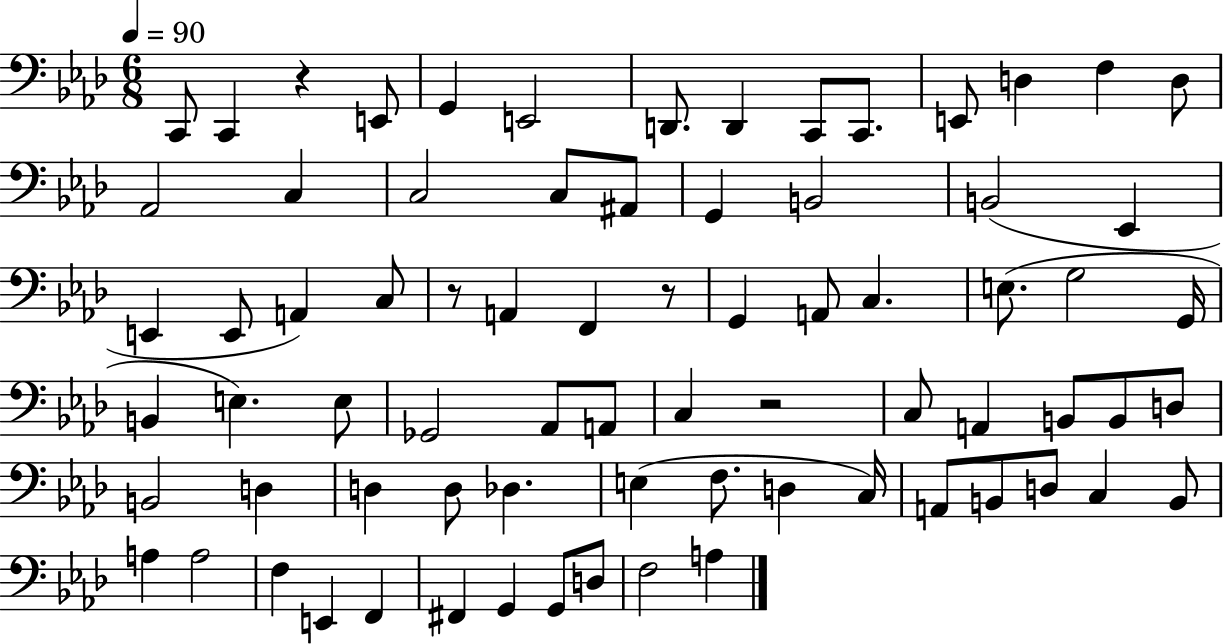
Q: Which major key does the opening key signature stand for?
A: Ab major